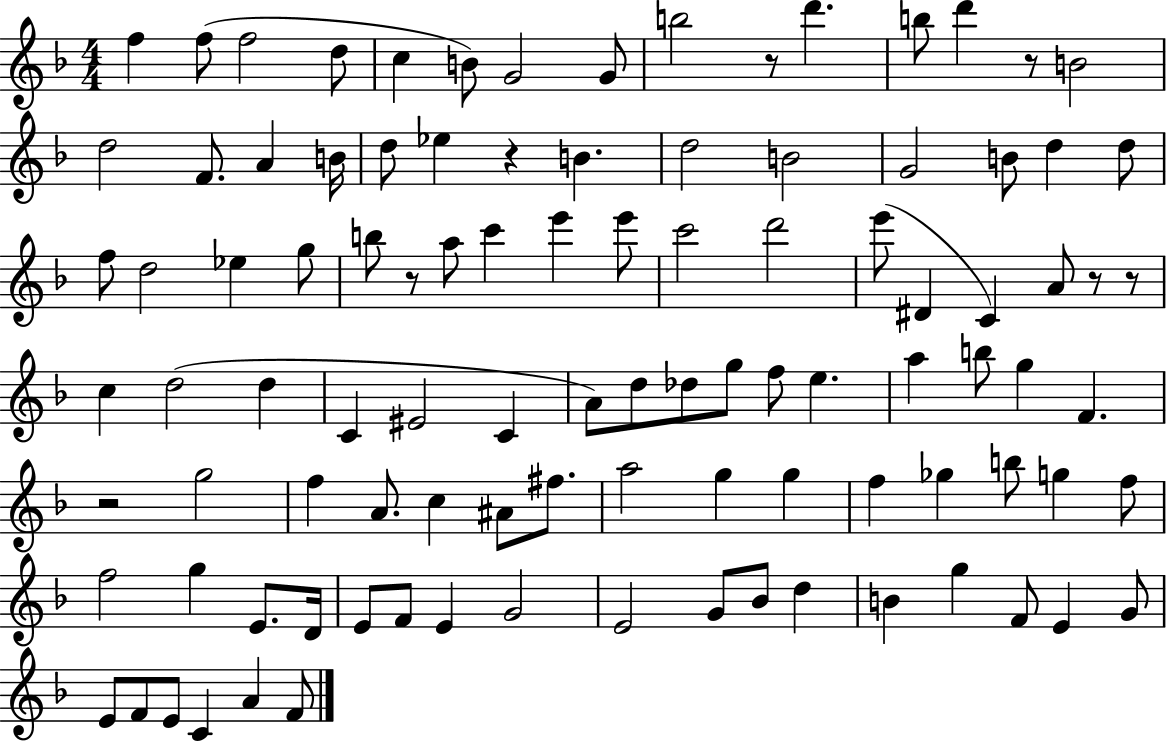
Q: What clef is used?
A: treble